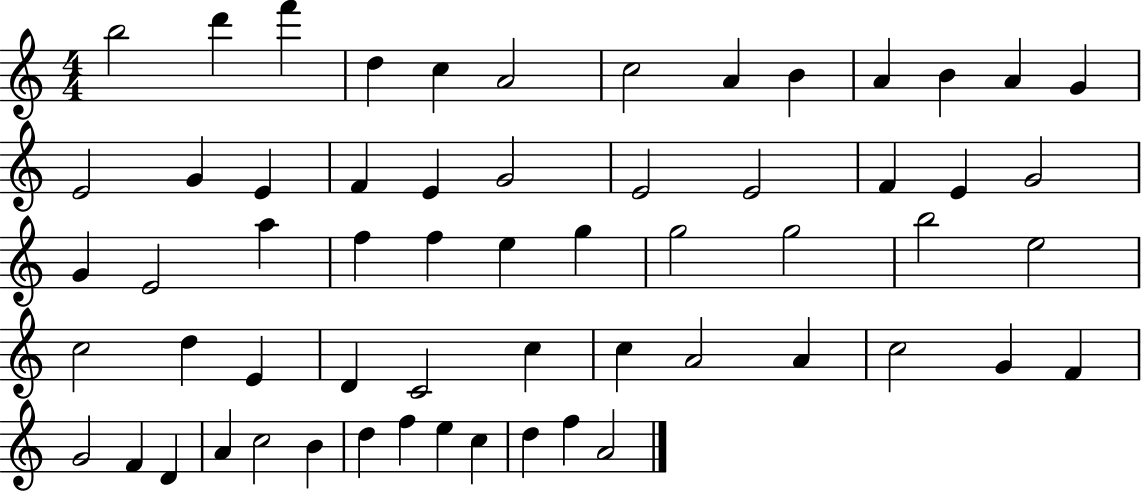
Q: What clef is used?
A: treble